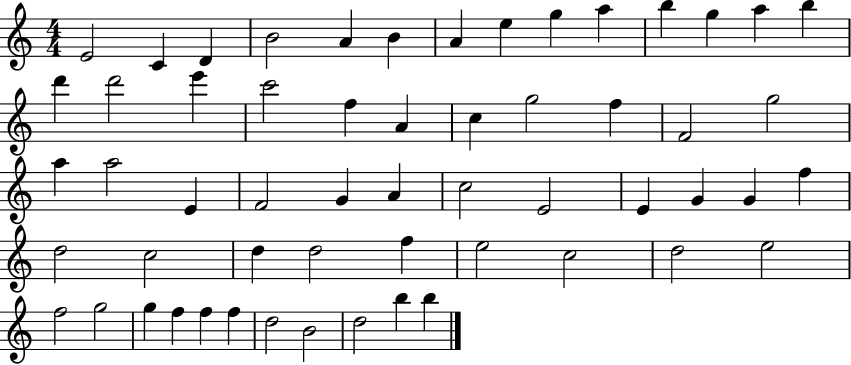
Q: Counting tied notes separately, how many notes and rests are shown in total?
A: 57